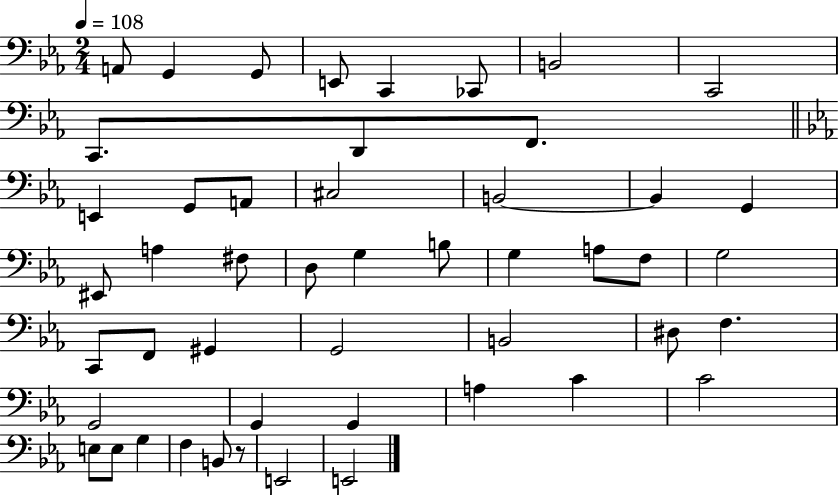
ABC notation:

X:1
T:
M:2/4
L:1/8
Q:1/4=108
K:Eb clef=bass
=A,, G,,2 G,, | =E,, C,,2 _C,, | =B,,4 | C,,4 |
C,,3/2 D,, F,,3/2 ||
K:Cm clef=bass
=E,,2 G,, =A,, | ^C,4 | =B,,4- | =B,,2 G,,2 |
^E,, =A,2 ^F, | D, G,2 =B, | G,2 =A, F, | G,4 |
C,, F,, ^G,,2 | G,,4 | =B,,4 | ^D, F,3 |
G,,4 | G,,2 G,,2 | =A,2 C2 | C4 |
=E, =E, G,2 | F,2 =B,, z | =E,,4 | =E,,4 |]